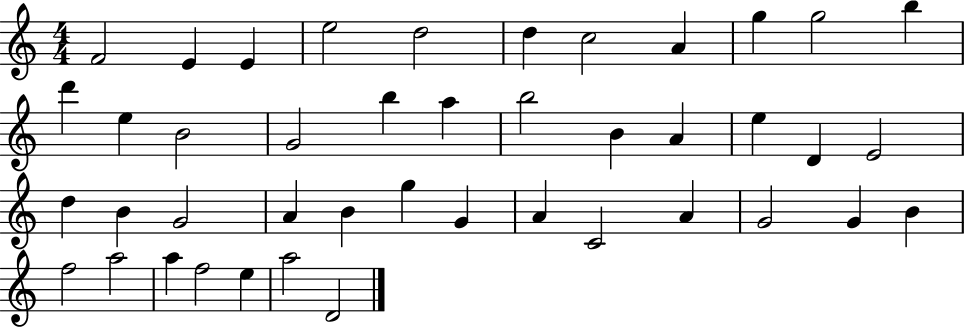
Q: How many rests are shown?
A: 0